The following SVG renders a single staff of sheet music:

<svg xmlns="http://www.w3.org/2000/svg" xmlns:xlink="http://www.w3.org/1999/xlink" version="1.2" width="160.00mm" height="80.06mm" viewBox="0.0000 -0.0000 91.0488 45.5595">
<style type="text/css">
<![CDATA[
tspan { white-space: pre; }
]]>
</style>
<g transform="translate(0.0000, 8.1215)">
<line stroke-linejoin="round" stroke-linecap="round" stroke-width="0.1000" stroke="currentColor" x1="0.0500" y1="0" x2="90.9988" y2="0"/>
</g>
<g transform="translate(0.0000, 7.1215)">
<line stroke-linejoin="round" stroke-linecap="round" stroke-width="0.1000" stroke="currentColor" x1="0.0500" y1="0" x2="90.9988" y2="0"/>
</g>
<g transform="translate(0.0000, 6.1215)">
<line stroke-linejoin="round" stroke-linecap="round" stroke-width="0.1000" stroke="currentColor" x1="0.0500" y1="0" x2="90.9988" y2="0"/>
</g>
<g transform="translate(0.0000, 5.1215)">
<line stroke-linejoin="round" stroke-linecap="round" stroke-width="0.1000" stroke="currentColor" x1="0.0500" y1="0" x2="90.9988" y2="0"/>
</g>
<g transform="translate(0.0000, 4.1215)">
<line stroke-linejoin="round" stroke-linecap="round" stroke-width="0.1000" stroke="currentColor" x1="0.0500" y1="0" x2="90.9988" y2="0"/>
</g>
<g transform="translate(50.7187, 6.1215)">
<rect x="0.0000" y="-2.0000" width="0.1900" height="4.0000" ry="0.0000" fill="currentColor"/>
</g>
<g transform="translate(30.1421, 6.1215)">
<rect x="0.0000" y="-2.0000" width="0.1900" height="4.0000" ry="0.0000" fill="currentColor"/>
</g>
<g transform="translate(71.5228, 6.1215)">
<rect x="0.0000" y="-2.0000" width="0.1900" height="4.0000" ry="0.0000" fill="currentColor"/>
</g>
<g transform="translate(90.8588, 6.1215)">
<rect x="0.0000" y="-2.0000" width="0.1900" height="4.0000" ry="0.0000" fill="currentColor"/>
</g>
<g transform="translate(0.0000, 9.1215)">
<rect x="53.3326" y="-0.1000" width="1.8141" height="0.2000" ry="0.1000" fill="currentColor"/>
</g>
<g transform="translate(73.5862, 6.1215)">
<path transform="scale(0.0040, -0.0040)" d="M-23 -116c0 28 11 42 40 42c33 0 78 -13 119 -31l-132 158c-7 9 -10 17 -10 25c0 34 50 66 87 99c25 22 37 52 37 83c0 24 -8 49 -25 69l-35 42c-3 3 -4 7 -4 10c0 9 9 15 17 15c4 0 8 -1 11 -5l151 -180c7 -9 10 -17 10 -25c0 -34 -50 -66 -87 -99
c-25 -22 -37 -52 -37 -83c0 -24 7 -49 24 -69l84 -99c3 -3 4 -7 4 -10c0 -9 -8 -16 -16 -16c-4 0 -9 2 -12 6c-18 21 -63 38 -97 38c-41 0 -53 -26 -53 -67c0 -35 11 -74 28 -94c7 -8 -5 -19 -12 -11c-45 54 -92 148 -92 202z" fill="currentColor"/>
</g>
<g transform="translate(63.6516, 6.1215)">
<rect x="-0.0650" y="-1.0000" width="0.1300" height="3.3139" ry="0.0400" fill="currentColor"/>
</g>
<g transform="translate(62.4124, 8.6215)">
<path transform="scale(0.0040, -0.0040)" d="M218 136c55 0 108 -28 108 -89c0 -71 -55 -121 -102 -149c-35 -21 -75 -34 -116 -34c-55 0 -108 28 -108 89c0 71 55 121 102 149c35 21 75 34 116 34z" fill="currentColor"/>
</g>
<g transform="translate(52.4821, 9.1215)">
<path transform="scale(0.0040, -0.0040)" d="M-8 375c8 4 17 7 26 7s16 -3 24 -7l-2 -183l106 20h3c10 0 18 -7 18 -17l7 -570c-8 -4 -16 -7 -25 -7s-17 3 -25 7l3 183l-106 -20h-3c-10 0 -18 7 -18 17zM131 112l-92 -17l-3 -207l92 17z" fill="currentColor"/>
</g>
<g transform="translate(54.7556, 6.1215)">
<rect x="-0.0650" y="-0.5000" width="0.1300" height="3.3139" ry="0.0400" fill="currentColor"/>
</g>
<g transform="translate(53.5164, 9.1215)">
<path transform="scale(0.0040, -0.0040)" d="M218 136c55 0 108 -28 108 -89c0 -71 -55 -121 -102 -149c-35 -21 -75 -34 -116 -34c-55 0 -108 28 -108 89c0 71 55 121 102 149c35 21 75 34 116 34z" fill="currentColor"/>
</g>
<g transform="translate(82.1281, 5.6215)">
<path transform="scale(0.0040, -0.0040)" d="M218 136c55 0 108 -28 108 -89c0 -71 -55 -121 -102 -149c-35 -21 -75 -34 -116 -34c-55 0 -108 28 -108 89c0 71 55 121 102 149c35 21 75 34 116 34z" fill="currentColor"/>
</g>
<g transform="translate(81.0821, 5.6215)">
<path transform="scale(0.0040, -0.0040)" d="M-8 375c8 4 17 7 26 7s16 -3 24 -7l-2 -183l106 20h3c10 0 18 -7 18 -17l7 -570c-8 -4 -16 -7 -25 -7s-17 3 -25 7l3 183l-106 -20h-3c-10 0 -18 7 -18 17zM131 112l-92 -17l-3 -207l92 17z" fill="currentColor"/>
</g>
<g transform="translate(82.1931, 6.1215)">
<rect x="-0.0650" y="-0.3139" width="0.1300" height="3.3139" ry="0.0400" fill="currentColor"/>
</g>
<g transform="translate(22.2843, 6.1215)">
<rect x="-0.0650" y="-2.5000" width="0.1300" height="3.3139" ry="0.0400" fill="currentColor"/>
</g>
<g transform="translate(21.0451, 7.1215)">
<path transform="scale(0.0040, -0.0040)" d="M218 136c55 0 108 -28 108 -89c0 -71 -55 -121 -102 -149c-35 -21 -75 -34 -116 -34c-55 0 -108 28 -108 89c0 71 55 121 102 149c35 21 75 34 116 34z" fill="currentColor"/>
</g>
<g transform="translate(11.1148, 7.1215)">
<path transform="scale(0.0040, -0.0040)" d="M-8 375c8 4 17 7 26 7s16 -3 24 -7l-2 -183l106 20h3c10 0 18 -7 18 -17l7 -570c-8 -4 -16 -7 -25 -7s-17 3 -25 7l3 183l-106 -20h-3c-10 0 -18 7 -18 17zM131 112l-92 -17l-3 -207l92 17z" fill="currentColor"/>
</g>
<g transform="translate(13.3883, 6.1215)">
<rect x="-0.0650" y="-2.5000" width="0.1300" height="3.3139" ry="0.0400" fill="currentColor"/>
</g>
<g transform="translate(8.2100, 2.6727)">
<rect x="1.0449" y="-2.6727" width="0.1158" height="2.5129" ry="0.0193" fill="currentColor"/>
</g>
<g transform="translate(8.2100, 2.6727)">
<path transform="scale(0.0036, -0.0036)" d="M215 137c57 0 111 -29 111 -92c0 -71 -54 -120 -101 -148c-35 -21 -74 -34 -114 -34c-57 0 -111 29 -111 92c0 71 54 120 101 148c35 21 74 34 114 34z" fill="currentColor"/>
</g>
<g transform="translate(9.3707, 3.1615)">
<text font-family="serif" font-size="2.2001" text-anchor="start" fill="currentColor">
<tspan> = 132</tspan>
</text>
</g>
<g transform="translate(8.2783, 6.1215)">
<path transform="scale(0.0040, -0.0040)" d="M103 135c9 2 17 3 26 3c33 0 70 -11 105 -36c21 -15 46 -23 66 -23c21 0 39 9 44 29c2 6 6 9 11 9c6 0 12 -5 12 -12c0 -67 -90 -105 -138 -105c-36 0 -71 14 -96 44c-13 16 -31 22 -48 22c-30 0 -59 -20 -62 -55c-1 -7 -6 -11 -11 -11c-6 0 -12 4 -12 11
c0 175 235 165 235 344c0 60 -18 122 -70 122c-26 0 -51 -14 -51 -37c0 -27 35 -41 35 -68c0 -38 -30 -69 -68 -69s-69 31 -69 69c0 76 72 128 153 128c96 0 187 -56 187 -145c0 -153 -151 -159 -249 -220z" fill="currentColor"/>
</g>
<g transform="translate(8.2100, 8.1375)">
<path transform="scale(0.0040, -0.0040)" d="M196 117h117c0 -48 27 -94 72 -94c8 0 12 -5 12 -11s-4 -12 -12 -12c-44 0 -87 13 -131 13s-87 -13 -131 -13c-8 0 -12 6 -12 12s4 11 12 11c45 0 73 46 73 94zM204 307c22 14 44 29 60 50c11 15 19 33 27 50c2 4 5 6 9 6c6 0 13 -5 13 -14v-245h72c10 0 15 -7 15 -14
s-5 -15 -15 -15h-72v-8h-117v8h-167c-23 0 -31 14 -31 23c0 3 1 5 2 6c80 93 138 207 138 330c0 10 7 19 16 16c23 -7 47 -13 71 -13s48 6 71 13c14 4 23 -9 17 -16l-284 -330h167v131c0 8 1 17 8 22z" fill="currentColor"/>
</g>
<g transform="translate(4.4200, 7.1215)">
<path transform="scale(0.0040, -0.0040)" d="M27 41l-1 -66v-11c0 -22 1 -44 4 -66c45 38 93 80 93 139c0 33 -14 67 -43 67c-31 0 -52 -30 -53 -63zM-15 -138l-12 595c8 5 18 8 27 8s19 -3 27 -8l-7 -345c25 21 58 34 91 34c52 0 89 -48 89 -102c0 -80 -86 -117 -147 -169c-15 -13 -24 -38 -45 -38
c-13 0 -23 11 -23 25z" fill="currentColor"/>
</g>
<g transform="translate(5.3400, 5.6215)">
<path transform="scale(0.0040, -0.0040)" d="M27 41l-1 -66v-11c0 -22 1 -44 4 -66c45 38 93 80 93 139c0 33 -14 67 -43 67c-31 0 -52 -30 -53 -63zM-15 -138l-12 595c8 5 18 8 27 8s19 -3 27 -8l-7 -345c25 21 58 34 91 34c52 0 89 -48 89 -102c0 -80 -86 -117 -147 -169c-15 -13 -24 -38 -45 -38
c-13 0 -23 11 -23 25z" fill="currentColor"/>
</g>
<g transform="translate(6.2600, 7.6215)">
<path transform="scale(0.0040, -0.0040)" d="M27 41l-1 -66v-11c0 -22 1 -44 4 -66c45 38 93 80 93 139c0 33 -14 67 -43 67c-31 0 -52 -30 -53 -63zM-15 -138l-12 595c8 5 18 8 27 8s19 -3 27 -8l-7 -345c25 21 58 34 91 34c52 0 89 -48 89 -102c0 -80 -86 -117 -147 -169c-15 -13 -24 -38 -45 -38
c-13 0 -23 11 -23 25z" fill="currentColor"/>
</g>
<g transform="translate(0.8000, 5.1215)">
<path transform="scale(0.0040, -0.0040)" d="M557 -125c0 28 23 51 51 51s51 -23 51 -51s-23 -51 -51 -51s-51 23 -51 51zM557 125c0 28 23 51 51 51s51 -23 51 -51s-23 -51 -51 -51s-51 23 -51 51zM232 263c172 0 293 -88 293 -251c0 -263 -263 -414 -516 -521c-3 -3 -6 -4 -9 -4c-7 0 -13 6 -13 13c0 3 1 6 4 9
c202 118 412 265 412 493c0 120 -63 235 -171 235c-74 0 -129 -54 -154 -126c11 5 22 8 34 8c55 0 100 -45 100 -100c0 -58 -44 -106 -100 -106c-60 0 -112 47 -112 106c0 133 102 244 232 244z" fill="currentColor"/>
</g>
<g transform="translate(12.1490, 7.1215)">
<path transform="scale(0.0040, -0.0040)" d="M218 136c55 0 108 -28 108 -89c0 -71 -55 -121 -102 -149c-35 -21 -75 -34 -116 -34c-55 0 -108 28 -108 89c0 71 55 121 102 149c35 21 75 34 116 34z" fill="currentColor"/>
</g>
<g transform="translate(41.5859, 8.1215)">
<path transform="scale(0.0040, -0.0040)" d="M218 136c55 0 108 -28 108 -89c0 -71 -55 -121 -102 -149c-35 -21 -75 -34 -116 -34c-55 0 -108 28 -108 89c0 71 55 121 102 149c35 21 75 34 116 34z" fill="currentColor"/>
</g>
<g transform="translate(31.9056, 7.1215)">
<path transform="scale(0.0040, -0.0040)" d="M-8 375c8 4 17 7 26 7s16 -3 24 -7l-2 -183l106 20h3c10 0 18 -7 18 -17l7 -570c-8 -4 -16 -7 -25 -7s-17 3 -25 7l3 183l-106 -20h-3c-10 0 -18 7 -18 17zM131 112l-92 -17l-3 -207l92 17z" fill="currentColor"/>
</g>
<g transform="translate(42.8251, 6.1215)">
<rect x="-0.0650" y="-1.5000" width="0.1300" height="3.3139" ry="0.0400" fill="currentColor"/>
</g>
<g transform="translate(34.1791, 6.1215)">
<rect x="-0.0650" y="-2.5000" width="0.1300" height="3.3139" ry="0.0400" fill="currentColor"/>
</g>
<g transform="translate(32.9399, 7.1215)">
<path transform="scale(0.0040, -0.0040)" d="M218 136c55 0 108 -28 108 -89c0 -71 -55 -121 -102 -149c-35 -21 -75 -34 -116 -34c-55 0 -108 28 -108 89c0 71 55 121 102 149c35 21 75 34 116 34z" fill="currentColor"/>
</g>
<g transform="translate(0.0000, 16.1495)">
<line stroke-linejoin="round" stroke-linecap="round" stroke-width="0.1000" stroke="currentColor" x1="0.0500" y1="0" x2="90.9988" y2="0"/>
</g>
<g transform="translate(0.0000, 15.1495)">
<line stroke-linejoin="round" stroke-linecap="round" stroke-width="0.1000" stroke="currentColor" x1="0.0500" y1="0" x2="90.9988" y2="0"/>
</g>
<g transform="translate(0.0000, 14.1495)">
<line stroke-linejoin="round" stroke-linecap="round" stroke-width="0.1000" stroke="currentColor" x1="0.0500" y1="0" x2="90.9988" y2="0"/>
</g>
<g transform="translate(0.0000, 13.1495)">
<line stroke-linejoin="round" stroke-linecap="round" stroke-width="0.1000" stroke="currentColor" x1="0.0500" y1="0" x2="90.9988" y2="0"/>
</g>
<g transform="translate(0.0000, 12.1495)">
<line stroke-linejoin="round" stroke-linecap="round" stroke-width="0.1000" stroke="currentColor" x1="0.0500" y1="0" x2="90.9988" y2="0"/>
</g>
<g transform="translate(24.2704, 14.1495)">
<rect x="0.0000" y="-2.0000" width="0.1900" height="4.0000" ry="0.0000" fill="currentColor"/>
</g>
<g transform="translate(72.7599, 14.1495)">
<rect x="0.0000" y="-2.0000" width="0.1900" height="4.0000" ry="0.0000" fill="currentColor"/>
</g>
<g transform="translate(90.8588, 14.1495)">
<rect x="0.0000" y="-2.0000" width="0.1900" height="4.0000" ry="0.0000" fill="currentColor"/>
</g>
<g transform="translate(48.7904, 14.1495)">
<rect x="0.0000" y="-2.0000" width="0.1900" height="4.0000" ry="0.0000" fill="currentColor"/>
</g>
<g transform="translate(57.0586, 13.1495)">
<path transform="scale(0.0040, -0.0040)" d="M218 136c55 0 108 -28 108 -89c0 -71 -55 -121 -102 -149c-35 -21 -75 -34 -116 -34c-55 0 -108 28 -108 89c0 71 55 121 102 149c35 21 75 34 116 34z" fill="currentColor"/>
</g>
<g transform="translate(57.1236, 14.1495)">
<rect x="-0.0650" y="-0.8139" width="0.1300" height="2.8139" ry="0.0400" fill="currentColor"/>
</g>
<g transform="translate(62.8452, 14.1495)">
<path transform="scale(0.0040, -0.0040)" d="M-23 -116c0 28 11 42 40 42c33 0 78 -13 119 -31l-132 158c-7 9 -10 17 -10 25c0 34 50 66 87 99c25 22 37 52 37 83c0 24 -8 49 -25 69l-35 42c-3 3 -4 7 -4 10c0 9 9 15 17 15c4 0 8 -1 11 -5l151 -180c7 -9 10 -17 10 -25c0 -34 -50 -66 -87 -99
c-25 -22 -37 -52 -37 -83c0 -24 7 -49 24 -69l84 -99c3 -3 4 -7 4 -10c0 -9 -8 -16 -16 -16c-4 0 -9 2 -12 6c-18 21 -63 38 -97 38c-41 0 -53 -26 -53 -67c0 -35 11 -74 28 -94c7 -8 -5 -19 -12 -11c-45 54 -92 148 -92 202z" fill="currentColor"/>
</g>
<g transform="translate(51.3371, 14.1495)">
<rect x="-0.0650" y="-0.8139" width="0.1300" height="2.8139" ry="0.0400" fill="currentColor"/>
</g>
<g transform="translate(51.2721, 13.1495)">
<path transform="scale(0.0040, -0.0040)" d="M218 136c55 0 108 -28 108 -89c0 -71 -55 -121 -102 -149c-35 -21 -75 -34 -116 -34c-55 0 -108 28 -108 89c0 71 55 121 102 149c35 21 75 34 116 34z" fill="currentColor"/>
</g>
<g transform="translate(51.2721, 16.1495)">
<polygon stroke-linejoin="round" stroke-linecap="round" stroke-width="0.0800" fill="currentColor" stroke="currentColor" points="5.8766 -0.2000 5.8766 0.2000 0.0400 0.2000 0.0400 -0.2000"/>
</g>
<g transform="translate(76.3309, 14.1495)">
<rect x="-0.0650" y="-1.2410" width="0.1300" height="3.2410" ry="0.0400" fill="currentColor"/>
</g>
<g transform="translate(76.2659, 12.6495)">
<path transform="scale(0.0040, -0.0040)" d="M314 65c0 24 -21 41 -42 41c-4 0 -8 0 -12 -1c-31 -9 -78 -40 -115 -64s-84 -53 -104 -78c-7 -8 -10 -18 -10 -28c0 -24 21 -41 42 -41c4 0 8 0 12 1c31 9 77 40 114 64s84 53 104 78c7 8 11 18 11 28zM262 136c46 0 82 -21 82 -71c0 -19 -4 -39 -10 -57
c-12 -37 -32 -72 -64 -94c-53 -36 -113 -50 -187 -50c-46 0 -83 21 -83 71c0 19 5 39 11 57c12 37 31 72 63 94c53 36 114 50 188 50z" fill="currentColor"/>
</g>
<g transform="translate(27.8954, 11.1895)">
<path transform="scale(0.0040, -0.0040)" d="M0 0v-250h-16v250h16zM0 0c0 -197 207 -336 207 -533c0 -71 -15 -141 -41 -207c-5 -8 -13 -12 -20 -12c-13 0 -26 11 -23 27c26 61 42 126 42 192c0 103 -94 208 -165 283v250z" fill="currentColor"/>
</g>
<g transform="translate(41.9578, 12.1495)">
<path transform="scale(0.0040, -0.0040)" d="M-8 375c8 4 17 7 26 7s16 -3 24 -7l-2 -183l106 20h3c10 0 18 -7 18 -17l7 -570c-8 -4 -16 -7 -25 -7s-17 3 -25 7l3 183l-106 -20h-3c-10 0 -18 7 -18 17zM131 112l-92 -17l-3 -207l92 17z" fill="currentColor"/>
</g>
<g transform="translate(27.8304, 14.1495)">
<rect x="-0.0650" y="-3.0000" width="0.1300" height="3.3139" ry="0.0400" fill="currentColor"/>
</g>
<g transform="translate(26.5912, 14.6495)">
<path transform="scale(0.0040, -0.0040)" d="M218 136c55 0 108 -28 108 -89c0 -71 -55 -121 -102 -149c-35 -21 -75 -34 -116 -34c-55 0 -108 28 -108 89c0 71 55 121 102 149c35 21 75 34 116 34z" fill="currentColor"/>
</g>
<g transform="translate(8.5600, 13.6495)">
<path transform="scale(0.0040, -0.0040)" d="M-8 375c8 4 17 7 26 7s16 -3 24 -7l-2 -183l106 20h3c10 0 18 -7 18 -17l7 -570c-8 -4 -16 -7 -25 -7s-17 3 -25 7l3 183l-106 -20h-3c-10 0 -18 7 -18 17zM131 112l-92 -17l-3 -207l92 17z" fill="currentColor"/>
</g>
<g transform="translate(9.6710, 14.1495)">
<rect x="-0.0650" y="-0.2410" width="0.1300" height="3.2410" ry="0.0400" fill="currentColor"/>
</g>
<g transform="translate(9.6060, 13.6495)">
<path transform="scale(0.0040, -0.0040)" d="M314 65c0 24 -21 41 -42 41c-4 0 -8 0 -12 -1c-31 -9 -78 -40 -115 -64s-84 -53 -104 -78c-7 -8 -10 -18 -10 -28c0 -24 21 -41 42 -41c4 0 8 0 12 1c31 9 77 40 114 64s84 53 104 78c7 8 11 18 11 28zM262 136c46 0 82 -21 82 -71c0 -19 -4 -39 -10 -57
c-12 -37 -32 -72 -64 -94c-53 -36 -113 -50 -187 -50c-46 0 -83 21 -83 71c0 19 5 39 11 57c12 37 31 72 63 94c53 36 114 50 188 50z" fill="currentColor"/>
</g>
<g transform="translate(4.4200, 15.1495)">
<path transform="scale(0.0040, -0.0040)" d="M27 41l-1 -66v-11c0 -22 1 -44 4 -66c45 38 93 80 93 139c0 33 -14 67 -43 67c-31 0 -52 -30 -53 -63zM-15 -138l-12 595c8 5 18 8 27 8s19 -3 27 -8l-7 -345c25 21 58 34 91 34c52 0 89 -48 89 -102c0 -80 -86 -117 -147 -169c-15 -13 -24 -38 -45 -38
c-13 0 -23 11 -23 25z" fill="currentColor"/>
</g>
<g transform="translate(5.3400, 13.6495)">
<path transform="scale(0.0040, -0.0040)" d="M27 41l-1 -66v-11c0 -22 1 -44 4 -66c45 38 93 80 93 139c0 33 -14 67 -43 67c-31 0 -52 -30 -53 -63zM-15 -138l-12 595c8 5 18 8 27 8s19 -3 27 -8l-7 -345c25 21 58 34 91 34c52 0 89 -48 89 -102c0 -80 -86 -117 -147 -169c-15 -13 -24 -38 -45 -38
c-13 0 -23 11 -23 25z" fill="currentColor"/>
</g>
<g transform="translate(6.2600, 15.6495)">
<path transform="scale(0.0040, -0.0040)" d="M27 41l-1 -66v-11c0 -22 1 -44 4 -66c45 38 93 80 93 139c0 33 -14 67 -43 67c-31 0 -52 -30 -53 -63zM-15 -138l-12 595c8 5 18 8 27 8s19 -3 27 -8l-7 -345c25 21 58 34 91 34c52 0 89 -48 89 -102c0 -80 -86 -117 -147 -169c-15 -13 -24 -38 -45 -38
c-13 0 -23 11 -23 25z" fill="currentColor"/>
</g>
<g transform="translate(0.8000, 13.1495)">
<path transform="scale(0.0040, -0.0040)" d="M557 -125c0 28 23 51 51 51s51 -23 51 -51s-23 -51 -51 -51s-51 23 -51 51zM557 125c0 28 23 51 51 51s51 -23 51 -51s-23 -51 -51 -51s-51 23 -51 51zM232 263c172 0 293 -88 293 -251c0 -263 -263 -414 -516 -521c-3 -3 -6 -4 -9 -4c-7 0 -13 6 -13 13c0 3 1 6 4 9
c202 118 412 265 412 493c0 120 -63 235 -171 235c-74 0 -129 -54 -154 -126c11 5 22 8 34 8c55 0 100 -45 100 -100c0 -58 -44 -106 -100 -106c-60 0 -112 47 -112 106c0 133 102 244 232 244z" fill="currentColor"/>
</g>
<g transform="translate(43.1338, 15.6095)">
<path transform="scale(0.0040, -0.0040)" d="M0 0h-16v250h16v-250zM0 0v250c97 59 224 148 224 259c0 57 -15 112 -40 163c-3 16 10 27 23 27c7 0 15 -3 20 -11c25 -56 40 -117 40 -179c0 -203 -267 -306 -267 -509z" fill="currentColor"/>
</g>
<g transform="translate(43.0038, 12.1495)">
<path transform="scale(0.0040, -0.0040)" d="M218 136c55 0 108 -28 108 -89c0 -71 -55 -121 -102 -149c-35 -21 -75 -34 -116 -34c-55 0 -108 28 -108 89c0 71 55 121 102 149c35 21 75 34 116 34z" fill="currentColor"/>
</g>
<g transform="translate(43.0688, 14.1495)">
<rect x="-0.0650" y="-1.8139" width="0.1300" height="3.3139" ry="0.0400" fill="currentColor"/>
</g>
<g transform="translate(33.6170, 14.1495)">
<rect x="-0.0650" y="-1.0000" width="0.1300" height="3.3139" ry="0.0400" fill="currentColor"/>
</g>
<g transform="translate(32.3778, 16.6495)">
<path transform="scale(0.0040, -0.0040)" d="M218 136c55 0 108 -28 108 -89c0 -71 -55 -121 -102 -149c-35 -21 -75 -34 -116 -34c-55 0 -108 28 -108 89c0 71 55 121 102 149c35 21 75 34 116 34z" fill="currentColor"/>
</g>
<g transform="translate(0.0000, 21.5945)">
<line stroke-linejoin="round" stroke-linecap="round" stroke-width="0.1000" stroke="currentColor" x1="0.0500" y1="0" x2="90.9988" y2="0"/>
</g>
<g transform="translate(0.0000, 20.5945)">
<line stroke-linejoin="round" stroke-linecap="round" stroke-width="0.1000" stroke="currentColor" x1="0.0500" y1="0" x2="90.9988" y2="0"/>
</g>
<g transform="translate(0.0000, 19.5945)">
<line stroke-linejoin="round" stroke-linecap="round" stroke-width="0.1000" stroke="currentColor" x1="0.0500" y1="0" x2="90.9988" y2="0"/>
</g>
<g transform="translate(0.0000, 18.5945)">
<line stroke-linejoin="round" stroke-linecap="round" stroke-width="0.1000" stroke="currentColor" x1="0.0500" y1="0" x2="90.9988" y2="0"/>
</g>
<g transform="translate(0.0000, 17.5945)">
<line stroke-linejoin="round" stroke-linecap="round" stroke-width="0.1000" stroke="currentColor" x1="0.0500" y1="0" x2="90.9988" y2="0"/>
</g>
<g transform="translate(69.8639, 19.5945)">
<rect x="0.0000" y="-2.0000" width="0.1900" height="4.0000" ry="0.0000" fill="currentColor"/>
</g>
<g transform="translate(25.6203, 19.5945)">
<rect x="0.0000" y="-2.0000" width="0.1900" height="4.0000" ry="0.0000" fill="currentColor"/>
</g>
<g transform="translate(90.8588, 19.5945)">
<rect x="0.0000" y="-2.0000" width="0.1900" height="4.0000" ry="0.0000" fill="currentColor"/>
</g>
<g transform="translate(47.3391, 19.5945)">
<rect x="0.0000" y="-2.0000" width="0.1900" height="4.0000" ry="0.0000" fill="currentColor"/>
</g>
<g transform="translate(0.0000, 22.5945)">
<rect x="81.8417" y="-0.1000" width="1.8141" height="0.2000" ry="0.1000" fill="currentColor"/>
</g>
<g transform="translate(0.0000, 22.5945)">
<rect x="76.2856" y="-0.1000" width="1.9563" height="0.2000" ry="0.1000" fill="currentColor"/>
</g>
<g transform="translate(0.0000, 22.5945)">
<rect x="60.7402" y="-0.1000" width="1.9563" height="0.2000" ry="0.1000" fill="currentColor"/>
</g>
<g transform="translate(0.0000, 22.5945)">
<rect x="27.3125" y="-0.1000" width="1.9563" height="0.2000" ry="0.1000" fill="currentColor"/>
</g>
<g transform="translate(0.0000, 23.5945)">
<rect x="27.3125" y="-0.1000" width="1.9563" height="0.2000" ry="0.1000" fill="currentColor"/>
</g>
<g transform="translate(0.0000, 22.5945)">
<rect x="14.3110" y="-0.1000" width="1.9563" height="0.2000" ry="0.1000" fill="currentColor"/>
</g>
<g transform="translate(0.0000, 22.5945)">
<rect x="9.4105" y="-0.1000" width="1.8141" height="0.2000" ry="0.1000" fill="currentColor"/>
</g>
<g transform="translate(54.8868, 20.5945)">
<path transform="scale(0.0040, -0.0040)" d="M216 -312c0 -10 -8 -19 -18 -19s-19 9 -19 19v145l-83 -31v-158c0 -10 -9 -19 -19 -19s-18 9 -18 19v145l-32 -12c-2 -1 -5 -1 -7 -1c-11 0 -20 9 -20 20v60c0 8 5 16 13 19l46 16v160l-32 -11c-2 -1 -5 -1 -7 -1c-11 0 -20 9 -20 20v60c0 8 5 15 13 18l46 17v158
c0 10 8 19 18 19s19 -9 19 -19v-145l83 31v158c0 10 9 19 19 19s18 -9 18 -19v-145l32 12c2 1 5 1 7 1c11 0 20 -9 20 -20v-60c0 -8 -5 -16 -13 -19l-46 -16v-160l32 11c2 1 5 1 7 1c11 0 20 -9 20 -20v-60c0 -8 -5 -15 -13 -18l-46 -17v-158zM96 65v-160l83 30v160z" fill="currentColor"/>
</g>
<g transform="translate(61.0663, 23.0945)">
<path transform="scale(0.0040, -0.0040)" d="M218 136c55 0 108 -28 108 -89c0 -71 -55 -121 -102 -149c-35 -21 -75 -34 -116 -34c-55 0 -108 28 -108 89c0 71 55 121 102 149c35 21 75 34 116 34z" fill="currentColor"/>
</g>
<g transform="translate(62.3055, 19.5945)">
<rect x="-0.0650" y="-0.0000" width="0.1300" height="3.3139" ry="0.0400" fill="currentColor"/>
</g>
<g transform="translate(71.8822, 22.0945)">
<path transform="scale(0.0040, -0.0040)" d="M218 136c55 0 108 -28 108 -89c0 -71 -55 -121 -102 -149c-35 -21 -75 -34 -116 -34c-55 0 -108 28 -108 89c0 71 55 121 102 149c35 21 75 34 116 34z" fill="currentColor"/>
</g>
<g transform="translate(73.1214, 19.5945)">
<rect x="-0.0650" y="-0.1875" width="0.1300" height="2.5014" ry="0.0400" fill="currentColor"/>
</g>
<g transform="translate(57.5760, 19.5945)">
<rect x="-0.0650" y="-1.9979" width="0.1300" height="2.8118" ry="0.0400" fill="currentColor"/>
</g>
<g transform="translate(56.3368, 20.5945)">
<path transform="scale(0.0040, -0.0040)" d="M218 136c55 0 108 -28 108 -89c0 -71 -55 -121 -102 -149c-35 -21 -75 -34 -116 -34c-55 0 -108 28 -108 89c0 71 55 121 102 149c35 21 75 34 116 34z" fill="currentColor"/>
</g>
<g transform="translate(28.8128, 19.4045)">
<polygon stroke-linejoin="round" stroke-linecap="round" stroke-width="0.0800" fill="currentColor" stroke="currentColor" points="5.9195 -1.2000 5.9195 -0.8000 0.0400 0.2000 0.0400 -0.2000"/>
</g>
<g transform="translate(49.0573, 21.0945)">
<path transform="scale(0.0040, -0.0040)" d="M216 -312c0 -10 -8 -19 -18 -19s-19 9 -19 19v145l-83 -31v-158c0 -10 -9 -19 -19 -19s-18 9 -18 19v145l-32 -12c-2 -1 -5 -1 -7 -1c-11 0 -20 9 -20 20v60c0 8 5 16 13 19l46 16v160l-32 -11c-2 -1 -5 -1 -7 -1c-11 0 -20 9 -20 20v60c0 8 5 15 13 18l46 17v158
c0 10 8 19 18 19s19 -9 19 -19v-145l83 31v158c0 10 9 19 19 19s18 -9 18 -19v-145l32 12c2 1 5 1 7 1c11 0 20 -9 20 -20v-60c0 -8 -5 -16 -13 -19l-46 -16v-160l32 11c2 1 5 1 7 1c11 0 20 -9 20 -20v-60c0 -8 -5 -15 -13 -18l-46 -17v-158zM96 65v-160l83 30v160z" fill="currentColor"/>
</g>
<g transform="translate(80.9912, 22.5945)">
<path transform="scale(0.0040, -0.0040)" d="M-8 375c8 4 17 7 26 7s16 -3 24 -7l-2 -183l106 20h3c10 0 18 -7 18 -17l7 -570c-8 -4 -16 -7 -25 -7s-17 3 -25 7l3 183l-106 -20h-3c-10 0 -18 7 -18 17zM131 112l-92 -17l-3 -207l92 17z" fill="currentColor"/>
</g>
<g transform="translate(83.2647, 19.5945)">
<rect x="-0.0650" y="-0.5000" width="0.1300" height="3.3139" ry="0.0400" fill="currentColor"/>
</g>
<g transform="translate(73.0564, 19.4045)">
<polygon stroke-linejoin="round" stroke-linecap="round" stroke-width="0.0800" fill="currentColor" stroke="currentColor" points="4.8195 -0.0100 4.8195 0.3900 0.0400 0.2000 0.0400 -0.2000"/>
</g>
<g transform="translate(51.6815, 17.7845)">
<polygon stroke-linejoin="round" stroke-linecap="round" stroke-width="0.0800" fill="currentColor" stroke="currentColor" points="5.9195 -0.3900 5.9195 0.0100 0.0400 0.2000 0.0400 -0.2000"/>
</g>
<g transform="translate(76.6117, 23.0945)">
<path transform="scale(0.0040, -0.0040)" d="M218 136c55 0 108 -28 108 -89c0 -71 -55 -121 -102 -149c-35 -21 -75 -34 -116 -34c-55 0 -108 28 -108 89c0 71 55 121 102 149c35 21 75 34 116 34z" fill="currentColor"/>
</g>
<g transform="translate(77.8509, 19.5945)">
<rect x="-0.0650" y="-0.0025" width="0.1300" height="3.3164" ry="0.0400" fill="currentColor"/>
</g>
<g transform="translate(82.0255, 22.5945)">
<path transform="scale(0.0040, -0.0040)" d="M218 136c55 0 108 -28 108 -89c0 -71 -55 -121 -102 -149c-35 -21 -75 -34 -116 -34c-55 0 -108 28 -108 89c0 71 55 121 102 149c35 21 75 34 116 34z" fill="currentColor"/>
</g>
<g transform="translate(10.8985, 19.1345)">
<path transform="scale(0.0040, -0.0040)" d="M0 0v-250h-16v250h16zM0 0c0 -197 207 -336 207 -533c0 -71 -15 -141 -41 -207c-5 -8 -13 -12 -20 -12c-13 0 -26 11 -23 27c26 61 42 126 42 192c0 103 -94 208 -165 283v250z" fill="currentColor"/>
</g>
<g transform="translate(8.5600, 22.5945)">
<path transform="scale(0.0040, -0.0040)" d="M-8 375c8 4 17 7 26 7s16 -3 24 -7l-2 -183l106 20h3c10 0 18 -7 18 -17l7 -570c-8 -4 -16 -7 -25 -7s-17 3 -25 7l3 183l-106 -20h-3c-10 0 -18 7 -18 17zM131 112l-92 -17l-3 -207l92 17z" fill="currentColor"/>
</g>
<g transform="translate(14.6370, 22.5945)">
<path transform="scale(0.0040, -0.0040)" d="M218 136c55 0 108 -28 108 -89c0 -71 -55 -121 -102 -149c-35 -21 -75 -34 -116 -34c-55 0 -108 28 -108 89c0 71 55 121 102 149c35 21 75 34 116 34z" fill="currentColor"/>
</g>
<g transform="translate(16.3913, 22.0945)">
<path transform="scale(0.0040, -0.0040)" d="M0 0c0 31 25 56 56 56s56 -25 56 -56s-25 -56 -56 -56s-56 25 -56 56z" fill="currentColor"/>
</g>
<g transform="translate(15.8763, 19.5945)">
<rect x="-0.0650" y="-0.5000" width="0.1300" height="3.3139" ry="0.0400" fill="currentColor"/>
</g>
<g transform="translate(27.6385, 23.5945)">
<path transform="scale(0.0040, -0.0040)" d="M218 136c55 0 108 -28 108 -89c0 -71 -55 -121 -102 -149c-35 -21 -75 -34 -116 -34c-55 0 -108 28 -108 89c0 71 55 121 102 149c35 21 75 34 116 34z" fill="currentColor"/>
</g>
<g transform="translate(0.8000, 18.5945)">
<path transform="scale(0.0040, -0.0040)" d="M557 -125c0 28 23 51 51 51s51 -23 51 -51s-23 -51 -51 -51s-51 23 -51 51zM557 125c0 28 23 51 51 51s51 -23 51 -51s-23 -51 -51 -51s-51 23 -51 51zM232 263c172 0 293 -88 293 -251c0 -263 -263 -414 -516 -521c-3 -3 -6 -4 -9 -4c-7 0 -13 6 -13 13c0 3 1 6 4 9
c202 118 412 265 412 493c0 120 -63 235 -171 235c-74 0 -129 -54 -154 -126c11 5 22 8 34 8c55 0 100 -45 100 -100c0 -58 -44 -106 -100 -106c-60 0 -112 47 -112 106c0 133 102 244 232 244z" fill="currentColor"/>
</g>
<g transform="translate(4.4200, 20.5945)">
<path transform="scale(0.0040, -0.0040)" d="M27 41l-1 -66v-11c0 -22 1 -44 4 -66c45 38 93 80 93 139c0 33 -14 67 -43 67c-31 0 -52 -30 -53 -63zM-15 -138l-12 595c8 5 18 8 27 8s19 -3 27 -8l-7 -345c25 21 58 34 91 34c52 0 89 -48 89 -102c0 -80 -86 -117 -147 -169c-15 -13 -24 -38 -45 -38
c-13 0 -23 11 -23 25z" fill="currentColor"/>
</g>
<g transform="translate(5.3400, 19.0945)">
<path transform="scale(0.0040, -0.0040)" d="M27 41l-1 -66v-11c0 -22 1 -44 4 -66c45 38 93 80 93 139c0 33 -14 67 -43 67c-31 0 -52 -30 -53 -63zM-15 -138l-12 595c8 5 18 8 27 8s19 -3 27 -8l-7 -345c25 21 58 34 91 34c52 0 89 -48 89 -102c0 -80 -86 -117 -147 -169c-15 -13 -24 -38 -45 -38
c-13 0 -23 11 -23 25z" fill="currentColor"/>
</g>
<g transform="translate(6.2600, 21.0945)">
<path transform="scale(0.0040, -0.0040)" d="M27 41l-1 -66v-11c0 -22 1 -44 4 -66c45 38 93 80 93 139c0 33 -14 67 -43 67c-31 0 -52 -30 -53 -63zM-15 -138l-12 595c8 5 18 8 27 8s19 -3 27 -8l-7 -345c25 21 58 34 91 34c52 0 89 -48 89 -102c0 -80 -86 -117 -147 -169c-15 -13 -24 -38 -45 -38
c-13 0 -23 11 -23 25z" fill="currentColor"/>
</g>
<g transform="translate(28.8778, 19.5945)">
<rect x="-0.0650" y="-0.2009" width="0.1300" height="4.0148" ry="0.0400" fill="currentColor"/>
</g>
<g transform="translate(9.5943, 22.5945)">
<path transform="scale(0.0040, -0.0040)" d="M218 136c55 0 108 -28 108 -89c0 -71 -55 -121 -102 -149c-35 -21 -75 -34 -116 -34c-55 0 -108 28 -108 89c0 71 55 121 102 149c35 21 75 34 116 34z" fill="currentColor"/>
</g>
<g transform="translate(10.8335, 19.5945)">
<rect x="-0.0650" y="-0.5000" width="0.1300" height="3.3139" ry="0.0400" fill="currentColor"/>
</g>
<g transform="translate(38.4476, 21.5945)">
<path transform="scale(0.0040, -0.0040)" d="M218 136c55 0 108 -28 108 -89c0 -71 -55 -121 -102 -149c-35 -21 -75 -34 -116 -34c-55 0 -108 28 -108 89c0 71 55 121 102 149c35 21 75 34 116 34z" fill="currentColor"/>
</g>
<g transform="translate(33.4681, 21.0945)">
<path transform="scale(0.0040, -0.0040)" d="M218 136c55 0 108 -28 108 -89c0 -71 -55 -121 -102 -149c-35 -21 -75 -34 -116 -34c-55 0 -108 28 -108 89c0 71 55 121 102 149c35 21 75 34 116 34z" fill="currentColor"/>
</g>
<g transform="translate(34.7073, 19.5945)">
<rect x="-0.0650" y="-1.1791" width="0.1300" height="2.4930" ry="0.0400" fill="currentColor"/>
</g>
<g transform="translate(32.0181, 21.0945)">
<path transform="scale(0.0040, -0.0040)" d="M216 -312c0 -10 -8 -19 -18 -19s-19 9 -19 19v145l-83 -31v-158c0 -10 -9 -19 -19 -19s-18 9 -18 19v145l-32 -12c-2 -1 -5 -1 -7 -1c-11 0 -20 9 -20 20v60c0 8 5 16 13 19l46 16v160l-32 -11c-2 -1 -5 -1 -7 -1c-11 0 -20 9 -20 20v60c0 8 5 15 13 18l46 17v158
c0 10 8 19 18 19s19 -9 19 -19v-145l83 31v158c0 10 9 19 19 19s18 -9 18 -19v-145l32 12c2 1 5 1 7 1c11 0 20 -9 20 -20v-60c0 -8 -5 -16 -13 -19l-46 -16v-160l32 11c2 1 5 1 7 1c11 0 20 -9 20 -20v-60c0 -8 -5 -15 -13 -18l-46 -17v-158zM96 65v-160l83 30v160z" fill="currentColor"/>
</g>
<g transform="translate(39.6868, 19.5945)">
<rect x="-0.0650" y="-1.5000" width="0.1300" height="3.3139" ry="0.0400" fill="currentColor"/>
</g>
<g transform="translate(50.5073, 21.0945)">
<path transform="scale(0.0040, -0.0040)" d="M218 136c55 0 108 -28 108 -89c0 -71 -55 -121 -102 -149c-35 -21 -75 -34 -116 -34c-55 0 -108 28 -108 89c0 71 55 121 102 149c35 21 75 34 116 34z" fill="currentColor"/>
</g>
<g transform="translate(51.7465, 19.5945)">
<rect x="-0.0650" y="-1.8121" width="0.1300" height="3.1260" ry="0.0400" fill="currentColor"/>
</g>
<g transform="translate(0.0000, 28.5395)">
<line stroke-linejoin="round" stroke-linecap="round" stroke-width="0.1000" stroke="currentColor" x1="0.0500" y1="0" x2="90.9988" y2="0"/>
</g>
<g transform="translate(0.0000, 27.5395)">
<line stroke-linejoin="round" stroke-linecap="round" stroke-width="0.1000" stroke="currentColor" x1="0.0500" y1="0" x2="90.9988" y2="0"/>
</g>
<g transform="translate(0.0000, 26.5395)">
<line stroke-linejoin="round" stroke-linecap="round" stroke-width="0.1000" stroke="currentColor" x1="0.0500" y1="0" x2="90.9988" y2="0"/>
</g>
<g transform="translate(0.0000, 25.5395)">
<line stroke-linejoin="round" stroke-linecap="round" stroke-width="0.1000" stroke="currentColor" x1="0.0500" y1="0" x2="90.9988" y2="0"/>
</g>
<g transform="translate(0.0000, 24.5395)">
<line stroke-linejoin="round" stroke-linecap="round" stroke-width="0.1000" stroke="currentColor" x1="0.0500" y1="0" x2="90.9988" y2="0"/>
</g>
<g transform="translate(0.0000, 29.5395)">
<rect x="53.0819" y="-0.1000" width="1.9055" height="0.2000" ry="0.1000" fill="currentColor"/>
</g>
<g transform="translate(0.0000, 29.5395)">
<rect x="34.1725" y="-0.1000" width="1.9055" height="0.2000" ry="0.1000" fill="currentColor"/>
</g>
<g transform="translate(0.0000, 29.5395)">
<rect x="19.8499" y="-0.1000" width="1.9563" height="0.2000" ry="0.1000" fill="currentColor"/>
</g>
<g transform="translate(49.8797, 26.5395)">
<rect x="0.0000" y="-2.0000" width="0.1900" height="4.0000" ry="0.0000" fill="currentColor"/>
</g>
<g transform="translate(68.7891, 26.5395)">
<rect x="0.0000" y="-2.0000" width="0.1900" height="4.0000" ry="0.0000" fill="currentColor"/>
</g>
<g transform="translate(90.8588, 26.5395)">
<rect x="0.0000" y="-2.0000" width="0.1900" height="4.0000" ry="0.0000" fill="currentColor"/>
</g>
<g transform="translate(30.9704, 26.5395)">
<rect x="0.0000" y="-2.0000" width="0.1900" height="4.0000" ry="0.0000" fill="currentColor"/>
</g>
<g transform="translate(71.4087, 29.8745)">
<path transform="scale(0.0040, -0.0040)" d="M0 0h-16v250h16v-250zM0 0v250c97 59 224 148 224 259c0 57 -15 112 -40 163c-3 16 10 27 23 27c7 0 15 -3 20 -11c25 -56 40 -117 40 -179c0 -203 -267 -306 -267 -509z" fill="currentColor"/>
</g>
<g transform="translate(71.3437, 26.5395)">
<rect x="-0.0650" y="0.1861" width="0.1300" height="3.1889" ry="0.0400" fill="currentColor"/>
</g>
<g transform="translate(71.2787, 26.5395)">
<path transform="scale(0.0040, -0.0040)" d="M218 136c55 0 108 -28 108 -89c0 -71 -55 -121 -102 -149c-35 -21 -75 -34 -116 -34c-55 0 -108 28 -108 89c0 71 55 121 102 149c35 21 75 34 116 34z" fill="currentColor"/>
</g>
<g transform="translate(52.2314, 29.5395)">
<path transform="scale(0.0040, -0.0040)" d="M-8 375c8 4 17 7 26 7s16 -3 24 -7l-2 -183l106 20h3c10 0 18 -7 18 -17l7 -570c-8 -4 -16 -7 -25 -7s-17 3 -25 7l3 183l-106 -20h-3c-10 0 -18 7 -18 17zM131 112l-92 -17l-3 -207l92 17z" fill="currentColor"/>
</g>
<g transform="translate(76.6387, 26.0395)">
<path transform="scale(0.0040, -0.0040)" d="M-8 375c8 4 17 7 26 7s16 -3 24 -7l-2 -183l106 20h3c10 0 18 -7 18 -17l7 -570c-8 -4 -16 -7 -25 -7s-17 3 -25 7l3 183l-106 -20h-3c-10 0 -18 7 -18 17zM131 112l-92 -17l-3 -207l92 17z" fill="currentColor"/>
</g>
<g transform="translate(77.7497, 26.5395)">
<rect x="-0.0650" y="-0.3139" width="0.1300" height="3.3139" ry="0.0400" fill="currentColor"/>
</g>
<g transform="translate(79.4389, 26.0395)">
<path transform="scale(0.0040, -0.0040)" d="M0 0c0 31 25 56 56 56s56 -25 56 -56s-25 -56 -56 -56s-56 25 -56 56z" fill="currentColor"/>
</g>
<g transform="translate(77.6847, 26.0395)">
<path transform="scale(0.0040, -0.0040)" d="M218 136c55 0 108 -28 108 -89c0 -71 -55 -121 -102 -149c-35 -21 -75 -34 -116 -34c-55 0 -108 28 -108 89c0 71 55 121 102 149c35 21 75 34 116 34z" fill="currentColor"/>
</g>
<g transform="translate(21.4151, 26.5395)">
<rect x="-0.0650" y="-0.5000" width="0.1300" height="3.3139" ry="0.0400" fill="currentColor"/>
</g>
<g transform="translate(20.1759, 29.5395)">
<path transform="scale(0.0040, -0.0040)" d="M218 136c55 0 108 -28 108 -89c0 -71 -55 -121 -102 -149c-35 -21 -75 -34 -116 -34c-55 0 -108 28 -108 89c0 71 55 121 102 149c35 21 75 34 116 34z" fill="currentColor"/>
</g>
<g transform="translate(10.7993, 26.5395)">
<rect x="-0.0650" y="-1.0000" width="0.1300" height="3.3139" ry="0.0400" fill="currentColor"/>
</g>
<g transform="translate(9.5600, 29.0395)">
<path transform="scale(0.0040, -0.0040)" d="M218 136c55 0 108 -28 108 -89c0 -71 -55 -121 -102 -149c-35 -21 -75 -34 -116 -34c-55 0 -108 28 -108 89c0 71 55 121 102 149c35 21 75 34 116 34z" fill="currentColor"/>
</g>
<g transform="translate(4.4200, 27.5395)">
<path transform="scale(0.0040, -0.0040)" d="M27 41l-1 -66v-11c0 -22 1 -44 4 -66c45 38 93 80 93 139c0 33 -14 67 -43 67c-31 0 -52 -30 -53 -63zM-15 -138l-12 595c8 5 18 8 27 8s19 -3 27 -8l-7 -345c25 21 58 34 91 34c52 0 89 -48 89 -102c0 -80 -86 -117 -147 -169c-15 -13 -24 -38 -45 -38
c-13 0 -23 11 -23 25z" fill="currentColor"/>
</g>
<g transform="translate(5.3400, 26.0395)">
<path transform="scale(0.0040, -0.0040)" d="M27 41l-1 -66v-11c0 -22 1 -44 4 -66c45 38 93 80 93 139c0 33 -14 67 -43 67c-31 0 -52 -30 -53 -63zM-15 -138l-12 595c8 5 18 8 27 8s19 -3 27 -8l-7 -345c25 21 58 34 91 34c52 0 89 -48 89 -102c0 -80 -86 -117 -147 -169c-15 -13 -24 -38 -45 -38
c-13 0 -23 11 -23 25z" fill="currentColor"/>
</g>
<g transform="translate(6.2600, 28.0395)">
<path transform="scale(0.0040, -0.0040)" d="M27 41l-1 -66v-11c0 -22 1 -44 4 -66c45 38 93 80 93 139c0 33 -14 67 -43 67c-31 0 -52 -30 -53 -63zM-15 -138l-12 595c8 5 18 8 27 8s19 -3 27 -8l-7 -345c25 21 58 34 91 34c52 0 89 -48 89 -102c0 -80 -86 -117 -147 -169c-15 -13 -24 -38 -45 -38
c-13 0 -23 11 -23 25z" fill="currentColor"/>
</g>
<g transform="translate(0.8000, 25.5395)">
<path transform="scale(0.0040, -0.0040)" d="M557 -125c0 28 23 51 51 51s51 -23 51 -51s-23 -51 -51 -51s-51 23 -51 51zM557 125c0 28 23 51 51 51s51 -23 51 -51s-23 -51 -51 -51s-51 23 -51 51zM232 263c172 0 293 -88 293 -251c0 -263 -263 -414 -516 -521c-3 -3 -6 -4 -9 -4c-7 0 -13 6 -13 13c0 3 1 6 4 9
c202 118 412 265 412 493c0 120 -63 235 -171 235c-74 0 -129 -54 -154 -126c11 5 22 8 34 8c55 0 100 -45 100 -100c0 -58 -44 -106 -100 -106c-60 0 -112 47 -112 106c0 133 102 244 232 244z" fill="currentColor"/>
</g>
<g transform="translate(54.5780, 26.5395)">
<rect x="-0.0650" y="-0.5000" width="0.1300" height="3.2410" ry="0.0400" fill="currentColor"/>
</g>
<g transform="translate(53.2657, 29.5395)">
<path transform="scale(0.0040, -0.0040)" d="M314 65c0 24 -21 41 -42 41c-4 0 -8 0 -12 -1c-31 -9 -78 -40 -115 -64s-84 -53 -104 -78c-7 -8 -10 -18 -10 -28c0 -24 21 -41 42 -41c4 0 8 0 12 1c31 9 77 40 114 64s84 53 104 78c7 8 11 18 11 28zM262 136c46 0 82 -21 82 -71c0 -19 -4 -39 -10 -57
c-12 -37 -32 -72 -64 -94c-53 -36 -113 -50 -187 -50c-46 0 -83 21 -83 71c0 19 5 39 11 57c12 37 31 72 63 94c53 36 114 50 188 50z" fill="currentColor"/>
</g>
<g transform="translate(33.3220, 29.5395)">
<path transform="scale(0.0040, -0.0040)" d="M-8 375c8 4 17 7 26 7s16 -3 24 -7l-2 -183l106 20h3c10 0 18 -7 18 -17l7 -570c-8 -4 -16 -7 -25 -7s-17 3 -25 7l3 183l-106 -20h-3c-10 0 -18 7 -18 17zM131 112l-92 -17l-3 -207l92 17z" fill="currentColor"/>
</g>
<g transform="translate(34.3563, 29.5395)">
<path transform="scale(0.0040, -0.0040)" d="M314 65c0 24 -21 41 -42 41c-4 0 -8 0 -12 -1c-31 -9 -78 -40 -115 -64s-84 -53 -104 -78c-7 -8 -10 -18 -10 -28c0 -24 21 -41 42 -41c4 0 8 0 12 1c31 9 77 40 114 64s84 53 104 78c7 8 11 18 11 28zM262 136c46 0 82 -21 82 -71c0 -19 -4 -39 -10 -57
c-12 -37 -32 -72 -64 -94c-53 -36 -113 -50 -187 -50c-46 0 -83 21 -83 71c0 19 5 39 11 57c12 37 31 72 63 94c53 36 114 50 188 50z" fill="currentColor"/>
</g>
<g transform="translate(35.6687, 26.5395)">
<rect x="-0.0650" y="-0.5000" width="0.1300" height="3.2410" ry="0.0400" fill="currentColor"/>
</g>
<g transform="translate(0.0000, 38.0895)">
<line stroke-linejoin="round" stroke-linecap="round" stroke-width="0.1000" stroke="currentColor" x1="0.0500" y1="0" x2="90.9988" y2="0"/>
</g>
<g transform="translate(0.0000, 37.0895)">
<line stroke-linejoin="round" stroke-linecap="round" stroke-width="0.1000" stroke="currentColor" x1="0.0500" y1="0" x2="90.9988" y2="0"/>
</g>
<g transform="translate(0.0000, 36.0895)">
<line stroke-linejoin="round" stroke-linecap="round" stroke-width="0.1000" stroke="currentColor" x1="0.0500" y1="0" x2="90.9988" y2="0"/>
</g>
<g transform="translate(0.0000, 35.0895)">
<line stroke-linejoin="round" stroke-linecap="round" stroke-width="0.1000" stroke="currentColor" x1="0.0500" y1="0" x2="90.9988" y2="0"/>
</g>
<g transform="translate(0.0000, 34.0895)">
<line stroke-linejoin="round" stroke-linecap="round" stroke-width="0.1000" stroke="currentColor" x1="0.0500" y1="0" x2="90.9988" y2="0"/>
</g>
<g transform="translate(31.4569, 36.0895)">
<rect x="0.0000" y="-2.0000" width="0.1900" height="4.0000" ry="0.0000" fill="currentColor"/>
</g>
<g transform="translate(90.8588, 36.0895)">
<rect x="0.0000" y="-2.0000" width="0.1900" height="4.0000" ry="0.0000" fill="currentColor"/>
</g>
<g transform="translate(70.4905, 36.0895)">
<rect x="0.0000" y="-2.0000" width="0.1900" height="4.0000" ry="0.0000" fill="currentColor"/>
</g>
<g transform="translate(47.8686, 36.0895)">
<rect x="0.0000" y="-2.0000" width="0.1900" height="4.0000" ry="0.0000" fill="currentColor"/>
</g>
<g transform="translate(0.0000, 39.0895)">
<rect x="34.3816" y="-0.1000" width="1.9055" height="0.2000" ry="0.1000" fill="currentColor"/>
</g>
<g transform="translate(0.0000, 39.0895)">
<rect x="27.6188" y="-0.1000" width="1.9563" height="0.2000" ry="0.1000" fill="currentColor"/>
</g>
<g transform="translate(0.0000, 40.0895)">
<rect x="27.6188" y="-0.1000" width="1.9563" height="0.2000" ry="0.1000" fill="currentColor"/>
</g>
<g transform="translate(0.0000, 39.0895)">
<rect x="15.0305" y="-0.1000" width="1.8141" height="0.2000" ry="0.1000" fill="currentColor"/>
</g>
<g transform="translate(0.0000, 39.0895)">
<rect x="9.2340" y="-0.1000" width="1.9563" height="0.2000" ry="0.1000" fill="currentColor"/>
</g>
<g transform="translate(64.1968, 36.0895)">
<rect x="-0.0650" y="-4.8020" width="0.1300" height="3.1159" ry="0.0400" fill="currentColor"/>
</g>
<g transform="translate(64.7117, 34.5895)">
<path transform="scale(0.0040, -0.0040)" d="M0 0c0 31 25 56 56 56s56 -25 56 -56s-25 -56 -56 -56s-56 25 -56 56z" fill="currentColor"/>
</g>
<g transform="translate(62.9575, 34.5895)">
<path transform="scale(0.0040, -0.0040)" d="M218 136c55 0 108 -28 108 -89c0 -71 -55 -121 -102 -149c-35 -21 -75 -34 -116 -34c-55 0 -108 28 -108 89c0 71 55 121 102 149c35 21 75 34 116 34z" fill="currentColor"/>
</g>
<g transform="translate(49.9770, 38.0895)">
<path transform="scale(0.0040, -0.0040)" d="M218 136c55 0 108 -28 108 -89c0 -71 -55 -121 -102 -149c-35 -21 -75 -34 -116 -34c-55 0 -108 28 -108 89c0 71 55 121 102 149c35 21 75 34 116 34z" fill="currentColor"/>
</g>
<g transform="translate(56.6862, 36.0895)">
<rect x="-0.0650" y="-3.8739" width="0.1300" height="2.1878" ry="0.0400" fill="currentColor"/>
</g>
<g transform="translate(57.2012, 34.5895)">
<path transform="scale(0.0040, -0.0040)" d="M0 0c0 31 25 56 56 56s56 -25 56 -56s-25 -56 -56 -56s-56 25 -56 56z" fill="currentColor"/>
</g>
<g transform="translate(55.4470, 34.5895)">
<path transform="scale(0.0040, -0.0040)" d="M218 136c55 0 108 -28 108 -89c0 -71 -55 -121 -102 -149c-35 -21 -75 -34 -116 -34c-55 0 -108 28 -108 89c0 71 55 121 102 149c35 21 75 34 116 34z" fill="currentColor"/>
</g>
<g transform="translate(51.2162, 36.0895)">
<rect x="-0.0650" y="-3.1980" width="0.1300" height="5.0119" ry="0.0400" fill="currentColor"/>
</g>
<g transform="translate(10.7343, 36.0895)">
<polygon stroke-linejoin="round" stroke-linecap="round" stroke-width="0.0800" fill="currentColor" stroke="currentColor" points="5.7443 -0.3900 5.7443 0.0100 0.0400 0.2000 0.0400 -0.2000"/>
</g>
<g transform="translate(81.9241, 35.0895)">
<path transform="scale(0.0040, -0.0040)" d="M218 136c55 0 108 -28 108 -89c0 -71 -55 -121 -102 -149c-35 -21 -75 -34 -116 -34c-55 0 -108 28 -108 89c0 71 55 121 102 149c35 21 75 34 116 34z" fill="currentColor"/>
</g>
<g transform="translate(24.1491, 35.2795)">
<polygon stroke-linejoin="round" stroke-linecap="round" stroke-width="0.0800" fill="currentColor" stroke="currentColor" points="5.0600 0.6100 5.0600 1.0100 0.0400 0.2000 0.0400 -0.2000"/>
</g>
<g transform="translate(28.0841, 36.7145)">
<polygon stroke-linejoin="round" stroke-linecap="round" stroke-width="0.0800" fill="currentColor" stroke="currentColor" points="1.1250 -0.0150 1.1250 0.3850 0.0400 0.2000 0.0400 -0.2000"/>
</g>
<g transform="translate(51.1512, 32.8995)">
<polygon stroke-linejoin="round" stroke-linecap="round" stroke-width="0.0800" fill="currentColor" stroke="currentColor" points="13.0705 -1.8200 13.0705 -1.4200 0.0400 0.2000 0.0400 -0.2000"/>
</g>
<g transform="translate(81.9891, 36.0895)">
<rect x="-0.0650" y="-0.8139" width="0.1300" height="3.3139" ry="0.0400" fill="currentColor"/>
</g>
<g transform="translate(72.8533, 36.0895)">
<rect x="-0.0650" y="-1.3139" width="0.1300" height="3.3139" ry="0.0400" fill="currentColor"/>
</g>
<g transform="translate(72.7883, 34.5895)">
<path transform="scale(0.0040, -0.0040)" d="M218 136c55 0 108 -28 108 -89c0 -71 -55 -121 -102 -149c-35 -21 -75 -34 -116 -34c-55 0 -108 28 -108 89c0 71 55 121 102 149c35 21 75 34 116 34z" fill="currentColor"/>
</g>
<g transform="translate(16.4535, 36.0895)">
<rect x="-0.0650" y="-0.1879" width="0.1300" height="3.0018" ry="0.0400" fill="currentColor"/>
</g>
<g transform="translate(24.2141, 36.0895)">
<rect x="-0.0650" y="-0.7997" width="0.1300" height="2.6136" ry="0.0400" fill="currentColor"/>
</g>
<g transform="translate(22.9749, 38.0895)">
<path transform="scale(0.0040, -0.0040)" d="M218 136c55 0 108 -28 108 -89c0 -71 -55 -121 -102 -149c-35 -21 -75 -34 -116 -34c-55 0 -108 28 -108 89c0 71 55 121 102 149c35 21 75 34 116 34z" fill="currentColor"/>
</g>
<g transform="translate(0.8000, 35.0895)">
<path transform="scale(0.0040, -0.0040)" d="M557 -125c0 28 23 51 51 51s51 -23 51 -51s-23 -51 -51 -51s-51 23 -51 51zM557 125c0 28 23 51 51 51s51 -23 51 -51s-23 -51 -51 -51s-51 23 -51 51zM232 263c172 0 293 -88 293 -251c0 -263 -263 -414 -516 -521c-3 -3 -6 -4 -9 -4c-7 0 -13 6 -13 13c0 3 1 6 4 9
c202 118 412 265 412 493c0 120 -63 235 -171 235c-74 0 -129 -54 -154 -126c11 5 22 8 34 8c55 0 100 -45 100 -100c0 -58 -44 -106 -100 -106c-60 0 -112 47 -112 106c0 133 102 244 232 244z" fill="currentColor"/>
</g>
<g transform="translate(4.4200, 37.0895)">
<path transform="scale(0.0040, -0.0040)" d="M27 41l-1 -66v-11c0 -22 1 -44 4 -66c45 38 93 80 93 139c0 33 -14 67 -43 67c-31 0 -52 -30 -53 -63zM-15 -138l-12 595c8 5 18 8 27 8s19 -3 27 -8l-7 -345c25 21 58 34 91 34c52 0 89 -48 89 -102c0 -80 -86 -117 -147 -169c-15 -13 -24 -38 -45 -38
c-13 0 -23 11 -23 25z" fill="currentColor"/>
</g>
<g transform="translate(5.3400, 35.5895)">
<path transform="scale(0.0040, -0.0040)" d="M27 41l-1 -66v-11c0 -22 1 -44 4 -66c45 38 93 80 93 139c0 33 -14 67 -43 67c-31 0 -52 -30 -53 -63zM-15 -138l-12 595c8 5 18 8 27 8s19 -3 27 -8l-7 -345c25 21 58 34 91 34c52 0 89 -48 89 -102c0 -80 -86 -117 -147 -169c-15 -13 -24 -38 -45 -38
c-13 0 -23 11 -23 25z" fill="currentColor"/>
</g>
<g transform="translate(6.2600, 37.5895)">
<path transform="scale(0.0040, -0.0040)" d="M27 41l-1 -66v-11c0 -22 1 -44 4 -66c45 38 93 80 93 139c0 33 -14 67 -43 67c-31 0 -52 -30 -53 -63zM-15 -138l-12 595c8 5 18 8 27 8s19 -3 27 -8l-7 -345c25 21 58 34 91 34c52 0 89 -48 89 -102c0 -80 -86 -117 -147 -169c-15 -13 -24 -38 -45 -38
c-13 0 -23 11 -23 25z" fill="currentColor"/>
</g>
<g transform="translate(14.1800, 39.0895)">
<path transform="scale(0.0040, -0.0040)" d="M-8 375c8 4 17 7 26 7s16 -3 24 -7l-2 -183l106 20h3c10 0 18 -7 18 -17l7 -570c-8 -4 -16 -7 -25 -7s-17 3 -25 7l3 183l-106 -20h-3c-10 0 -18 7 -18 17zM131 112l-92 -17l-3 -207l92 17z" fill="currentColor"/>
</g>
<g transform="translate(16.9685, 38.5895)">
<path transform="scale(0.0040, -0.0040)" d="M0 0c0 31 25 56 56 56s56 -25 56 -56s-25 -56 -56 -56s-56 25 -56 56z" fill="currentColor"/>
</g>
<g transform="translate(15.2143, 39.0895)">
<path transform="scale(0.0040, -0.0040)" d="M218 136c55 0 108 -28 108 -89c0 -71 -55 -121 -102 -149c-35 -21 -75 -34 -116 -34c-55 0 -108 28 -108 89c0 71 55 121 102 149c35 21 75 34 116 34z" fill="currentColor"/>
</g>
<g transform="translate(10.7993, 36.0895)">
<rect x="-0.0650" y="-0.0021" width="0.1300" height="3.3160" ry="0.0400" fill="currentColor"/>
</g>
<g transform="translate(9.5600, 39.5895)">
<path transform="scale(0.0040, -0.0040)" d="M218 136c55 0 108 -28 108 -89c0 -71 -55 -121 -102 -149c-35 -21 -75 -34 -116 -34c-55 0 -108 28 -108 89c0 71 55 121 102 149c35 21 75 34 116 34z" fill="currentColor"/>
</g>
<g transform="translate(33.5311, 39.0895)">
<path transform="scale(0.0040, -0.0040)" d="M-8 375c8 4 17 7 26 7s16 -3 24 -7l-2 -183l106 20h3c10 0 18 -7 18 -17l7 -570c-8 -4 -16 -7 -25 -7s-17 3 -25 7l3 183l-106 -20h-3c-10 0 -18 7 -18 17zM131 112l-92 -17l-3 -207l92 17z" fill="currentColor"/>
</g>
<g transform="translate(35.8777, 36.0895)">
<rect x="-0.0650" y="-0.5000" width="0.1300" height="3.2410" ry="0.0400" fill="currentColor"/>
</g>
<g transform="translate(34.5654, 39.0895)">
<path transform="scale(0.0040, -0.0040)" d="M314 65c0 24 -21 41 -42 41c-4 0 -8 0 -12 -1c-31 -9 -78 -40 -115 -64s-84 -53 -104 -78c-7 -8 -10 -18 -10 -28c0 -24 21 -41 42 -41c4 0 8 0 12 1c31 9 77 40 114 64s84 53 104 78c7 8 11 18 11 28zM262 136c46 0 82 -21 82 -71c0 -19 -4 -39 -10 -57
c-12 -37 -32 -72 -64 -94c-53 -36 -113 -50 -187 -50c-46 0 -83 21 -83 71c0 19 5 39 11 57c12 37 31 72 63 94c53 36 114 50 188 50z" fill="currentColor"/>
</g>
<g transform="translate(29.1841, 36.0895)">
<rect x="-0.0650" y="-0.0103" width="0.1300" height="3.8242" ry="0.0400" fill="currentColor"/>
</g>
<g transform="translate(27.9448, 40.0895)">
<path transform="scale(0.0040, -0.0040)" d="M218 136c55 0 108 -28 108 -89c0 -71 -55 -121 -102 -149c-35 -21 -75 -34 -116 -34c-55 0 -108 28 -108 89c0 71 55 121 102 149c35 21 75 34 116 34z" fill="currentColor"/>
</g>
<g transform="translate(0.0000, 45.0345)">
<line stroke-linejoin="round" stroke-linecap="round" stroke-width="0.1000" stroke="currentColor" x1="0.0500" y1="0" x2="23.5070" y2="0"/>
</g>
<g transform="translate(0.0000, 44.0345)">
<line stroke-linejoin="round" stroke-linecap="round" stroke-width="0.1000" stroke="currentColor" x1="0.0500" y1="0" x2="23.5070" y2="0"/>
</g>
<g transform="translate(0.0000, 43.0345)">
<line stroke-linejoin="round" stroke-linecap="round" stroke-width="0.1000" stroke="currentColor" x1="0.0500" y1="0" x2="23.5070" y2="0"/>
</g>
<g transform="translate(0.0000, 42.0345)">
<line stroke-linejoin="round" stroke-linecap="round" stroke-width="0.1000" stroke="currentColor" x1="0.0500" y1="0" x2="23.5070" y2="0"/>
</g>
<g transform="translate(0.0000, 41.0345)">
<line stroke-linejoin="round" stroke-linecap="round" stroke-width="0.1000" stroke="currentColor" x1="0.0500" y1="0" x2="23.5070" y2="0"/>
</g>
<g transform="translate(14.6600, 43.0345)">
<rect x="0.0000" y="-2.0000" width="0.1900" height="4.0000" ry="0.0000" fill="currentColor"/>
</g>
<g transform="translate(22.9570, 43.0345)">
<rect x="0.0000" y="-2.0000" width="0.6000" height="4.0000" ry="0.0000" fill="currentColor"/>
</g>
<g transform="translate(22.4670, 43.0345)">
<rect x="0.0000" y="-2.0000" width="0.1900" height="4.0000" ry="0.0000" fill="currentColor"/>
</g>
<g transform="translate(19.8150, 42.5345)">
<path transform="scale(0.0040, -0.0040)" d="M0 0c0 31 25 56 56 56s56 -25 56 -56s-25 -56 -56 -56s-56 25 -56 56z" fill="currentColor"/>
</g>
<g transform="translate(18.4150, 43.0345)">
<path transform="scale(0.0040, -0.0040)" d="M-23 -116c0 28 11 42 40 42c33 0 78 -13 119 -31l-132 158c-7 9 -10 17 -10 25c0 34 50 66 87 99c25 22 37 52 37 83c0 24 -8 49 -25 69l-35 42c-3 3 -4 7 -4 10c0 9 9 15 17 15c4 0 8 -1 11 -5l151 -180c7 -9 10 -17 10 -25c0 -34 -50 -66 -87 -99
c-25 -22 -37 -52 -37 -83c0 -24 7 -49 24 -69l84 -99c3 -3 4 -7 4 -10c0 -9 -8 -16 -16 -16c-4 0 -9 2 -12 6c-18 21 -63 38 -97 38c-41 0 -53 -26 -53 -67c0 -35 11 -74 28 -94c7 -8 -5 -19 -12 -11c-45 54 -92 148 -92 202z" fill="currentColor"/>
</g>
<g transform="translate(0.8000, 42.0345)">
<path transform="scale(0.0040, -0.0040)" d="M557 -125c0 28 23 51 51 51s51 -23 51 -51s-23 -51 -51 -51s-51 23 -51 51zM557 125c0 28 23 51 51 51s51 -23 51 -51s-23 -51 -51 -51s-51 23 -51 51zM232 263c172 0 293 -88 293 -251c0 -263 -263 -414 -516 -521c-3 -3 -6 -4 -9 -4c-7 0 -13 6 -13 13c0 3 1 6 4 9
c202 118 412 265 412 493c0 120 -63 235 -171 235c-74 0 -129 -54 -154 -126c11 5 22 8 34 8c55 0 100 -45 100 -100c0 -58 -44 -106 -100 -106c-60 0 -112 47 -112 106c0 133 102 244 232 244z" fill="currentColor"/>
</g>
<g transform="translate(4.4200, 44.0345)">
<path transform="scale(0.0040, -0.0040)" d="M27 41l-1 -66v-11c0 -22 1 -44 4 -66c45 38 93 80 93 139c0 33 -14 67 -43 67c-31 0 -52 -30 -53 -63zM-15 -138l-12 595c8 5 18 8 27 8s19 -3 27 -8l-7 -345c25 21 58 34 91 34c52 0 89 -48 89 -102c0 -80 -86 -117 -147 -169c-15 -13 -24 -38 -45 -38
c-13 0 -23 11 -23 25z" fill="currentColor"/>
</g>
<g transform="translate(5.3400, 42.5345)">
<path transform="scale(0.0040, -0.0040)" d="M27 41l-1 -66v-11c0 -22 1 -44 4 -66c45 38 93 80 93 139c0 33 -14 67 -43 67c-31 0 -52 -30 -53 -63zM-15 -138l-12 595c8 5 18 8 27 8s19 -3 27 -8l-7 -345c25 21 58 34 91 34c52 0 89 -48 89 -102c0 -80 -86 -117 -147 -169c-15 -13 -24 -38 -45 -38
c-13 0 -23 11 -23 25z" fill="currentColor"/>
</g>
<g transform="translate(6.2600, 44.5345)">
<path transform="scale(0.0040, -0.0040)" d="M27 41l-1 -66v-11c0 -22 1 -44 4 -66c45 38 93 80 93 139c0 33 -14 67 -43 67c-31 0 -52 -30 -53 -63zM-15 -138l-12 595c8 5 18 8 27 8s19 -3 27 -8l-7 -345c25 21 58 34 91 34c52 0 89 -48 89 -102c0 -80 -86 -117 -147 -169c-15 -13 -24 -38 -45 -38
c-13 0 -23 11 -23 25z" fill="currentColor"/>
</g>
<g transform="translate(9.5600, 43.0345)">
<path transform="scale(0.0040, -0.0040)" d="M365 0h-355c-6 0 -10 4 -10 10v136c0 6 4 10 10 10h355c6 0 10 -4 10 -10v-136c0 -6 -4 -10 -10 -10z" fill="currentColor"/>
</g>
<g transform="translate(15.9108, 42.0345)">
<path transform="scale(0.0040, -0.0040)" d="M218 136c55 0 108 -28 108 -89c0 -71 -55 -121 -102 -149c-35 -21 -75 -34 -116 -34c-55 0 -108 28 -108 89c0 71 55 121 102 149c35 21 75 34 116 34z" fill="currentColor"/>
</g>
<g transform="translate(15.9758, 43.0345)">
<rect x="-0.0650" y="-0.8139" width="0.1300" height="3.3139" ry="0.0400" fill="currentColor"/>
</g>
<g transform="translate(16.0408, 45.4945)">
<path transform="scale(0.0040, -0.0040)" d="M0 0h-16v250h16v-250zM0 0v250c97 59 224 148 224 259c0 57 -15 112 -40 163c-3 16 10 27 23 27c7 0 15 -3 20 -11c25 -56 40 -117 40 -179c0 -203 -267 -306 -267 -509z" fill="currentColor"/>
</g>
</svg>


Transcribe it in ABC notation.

X:1
T:
M:2/4
L:1/8
Q:1/4=132
K:Eb clef=bass
=B,,2 =B,,2 | =B,,2 G,,2 | =E,,2 F,,2 | z2 =E,2 |
=E,4 | C, F,,2 =A, | F, F, z2 | G,4 |
=E,, =E,,3 | C,, ^A,, G,,2 | ^A,, ^B,, D,,2 | F,, D,, =E,,2 |
F,,2 E,,2 | =E,,4 | =E,,4 | D, =E,3 |
D,, =E,,3/2 G,, C,,/2 | =E,,4 | G,, G,3/2 G,3/2 | G,2 F,2 |
z4 | F, z3 |]